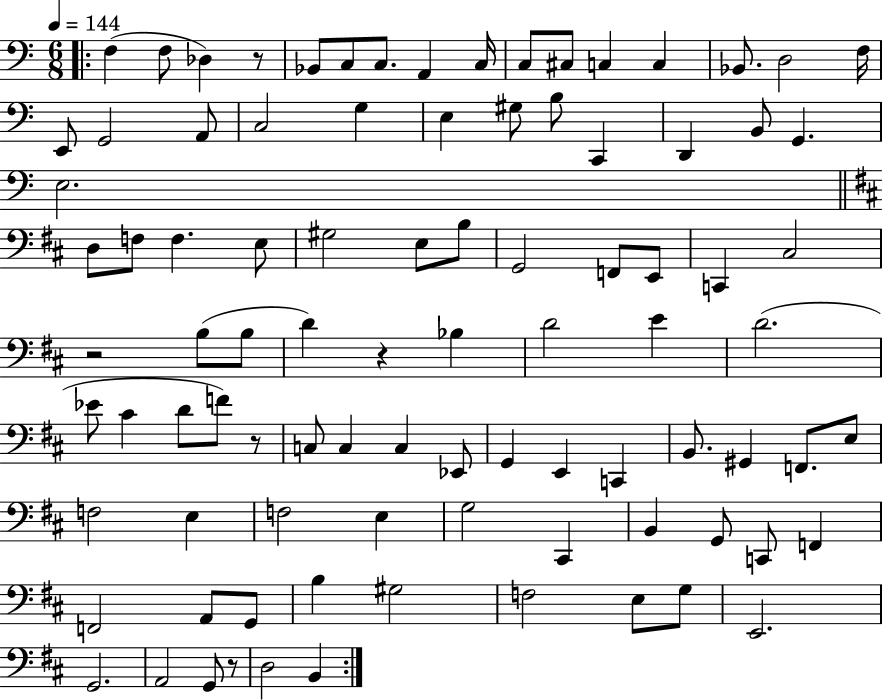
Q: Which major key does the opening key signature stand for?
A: C major